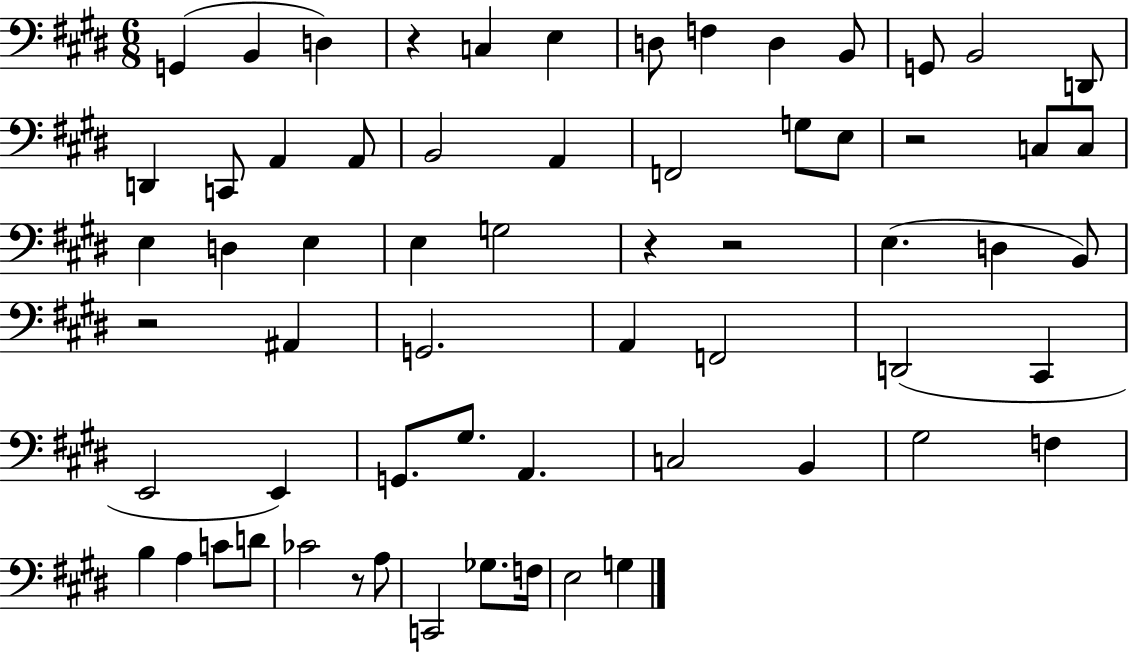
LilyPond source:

{
  \clef bass
  \numericTimeSignature
  \time 6/8
  \key e \major
  g,4( b,4 d4) | r4 c4 e4 | d8 f4 d4 b,8 | g,8 b,2 d,8 | \break d,4 c,8 a,4 a,8 | b,2 a,4 | f,2 g8 e8 | r2 c8 c8 | \break e4 d4 e4 | e4 g2 | r4 r2 | e4.( d4 b,8) | \break r2 ais,4 | g,2. | a,4 f,2 | d,2( cis,4 | \break e,2 e,4) | g,8. gis8. a,4. | c2 b,4 | gis2 f4 | \break b4 a4 c'8 d'8 | ces'2 r8 a8 | c,2 ges8. f16 | e2 g4 | \break \bar "|."
}